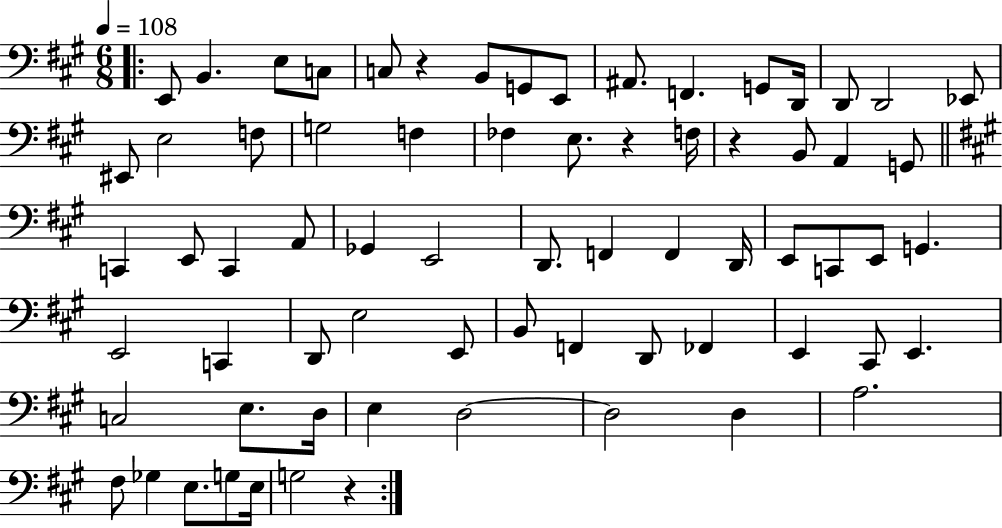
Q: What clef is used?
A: bass